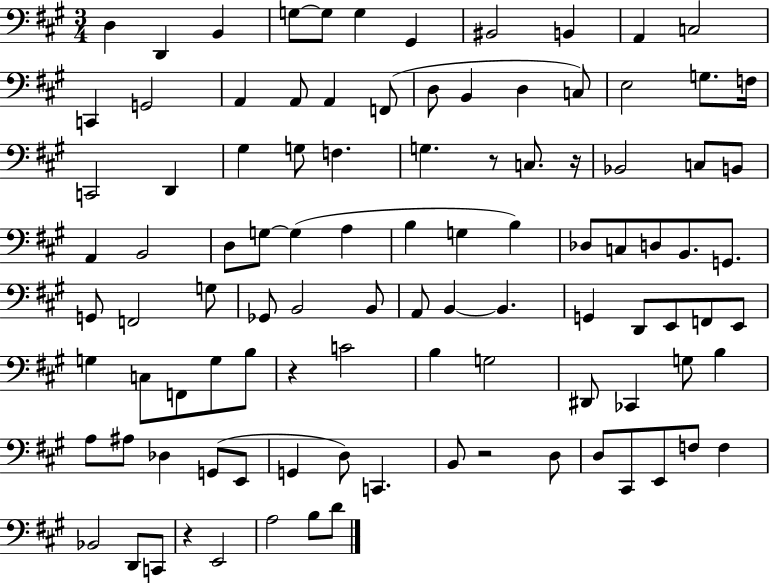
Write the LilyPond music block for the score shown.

{
  \clef bass
  \numericTimeSignature
  \time 3/4
  \key a \major
  d4 d,4 b,4 | g8~ g8 g4 gis,4 | bis,2 b,4 | a,4 c2 | \break c,4 g,2 | a,4 a,8 a,4 f,8( | d8 b,4 d4 c8) | e2 g8. f16 | \break c,2 d,4 | gis4 g8 f4. | g4. r8 c8. r16 | bes,2 c8 b,8 | \break a,4 b,2 | d8 g8~ g4( a4 | b4 g4 b4) | des8 c8 d8 b,8. g,8. | \break g,8 f,2 g8 | ges,8 b,2 b,8 | a,8 b,4~ b,4. | g,4 d,8 e,8 f,8 e,8 | \break g4 c8 f,8 g8 b8 | r4 c'2 | b4 g2 | dis,8 ces,4 g8 b4 | \break a8 ais8 des4 g,8( e,8 | g,4 d8) c,4. | b,8 r2 d8 | d8 cis,8 e,8 f8 f4 | \break bes,2 d,8 c,8 | r4 e,2 | a2 b8 d'8 | \bar "|."
}